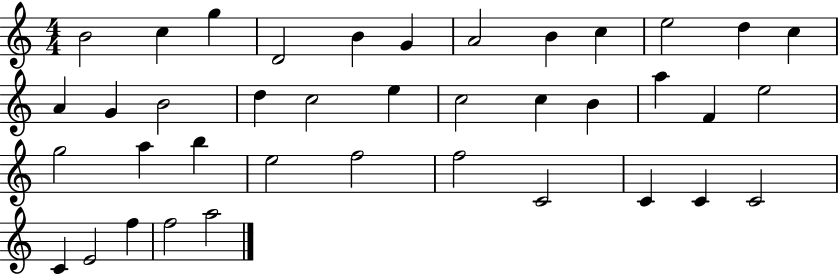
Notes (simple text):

B4/h C5/q G5/q D4/h B4/q G4/q A4/h B4/q C5/q E5/h D5/q C5/q A4/q G4/q B4/h D5/q C5/h E5/q C5/h C5/q B4/q A5/q F4/q E5/h G5/h A5/q B5/q E5/h F5/h F5/h C4/h C4/q C4/q C4/h C4/q E4/h F5/q F5/h A5/h